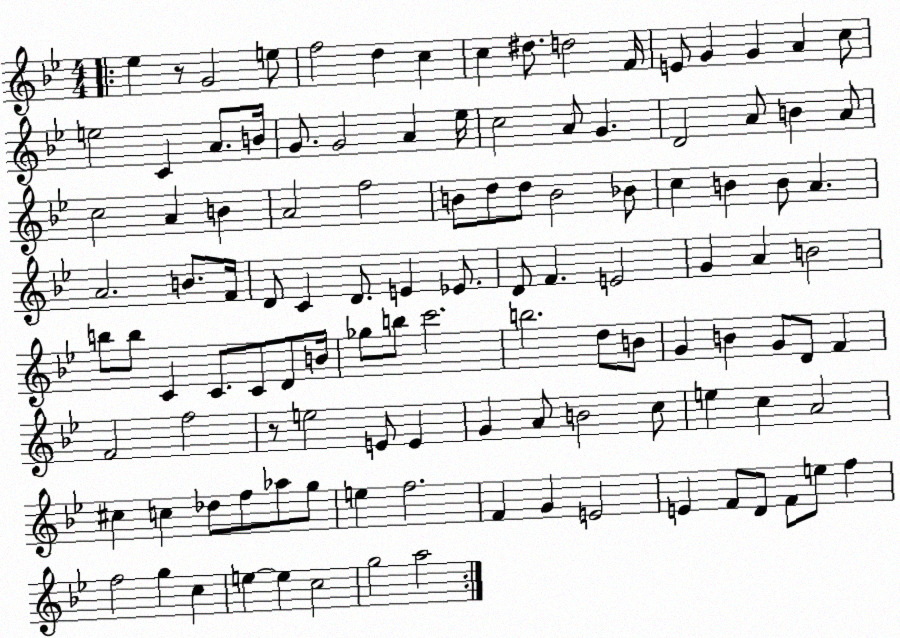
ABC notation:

X:1
T:
M:4/4
L:1/8
K:Bb
|: e2 z G4 =e | f4 d2 c2 | c2 ^d3/2 =d4 F/2 | =E G2 G2 A2 c |
=e4 C2 A3/2 =B/2 | G3/2 G4 A2 e/2 | c4 A G3 | D4 A =B2 A |
c4 A2 =B2 | A4 f4 | =B d d =B4 _B | c2 =B2 =B A3 |
A6 =B3/2 F/2 | D C2 D3/2 =E2 _E3/2 | D F3 =E4 | G2 A2 =B4 |
=b =b C2 C3/2 C D =B/2 | _g =b c'6 | =b6 d =B | G2 =B2 G D F2 |
F4 f4 | z =e4 =E =E2 | G2 A =B4 c | =e2 c2 A4 |
^c2 =c2 _d f _a g | =e2 f6 | F2 G2 =E4 | =E2 F D F =e f2 |
f4 g2 c2 | =e2- =e2 c4 | g4 a4 :|